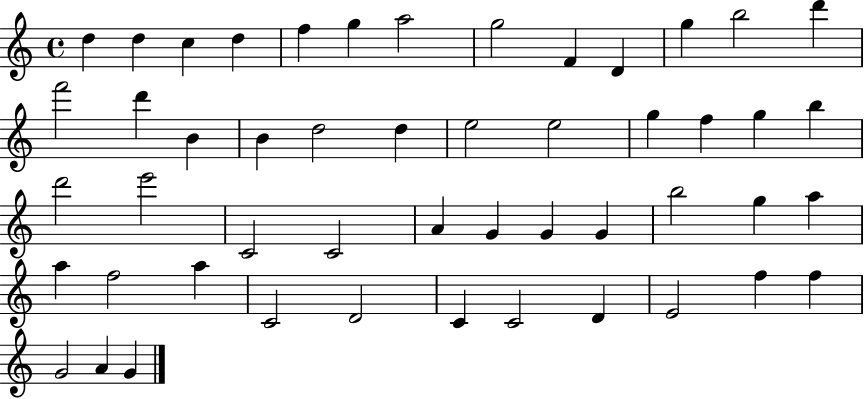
D5/q D5/q C5/q D5/q F5/q G5/q A5/h G5/h F4/q D4/q G5/q B5/h D6/q F6/h D6/q B4/q B4/q D5/h D5/q E5/h E5/h G5/q F5/q G5/q B5/q D6/h E6/h C4/h C4/h A4/q G4/q G4/q G4/q B5/h G5/q A5/q A5/q F5/h A5/q C4/h D4/h C4/q C4/h D4/q E4/h F5/q F5/q G4/h A4/q G4/q